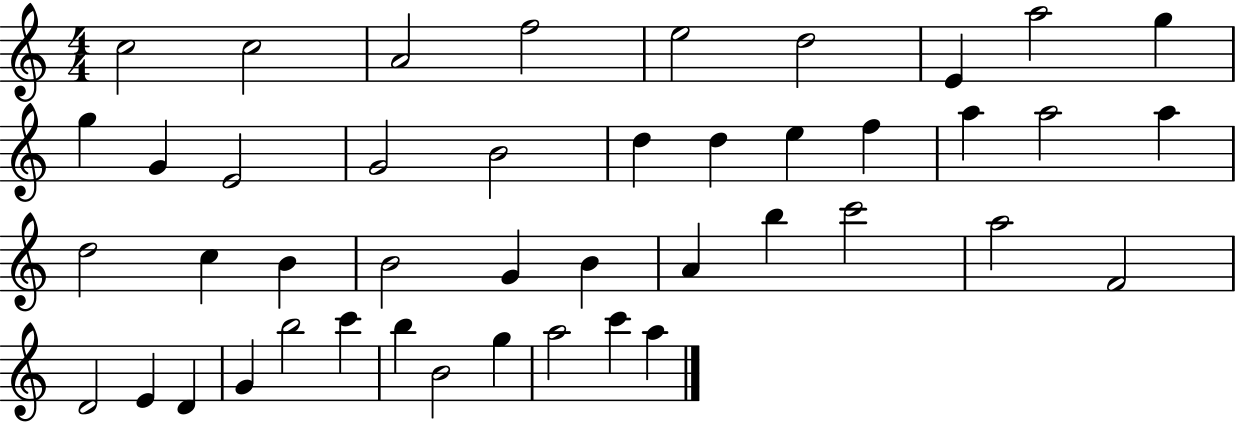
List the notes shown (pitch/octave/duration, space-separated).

C5/h C5/h A4/h F5/h E5/h D5/h E4/q A5/h G5/q G5/q G4/q E4/h G4/h B4/h D5/q D5/q E5/q F5/q A5/q A5/h A5/q D5/h C5/q B4/q B4/h G4/q B4/q A4/q B5/q C6/h A5/h F4/h D4/h E4/q D4/q G4/q B5/h C6/q B5/q B4/h G5/q A5/h C6/q A5/q